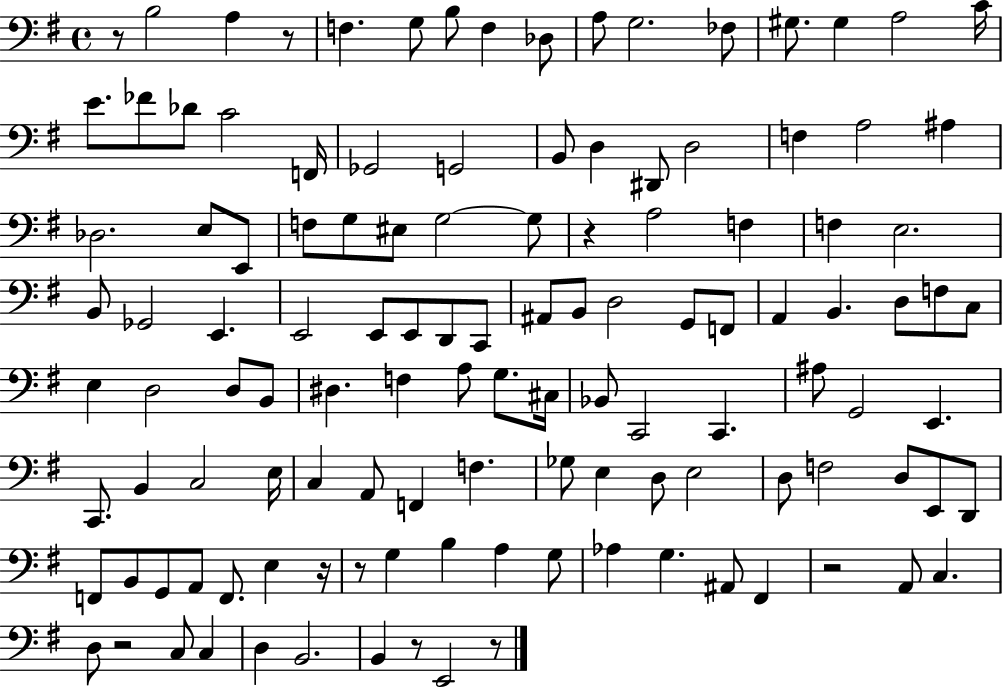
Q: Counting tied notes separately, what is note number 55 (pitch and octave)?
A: B2